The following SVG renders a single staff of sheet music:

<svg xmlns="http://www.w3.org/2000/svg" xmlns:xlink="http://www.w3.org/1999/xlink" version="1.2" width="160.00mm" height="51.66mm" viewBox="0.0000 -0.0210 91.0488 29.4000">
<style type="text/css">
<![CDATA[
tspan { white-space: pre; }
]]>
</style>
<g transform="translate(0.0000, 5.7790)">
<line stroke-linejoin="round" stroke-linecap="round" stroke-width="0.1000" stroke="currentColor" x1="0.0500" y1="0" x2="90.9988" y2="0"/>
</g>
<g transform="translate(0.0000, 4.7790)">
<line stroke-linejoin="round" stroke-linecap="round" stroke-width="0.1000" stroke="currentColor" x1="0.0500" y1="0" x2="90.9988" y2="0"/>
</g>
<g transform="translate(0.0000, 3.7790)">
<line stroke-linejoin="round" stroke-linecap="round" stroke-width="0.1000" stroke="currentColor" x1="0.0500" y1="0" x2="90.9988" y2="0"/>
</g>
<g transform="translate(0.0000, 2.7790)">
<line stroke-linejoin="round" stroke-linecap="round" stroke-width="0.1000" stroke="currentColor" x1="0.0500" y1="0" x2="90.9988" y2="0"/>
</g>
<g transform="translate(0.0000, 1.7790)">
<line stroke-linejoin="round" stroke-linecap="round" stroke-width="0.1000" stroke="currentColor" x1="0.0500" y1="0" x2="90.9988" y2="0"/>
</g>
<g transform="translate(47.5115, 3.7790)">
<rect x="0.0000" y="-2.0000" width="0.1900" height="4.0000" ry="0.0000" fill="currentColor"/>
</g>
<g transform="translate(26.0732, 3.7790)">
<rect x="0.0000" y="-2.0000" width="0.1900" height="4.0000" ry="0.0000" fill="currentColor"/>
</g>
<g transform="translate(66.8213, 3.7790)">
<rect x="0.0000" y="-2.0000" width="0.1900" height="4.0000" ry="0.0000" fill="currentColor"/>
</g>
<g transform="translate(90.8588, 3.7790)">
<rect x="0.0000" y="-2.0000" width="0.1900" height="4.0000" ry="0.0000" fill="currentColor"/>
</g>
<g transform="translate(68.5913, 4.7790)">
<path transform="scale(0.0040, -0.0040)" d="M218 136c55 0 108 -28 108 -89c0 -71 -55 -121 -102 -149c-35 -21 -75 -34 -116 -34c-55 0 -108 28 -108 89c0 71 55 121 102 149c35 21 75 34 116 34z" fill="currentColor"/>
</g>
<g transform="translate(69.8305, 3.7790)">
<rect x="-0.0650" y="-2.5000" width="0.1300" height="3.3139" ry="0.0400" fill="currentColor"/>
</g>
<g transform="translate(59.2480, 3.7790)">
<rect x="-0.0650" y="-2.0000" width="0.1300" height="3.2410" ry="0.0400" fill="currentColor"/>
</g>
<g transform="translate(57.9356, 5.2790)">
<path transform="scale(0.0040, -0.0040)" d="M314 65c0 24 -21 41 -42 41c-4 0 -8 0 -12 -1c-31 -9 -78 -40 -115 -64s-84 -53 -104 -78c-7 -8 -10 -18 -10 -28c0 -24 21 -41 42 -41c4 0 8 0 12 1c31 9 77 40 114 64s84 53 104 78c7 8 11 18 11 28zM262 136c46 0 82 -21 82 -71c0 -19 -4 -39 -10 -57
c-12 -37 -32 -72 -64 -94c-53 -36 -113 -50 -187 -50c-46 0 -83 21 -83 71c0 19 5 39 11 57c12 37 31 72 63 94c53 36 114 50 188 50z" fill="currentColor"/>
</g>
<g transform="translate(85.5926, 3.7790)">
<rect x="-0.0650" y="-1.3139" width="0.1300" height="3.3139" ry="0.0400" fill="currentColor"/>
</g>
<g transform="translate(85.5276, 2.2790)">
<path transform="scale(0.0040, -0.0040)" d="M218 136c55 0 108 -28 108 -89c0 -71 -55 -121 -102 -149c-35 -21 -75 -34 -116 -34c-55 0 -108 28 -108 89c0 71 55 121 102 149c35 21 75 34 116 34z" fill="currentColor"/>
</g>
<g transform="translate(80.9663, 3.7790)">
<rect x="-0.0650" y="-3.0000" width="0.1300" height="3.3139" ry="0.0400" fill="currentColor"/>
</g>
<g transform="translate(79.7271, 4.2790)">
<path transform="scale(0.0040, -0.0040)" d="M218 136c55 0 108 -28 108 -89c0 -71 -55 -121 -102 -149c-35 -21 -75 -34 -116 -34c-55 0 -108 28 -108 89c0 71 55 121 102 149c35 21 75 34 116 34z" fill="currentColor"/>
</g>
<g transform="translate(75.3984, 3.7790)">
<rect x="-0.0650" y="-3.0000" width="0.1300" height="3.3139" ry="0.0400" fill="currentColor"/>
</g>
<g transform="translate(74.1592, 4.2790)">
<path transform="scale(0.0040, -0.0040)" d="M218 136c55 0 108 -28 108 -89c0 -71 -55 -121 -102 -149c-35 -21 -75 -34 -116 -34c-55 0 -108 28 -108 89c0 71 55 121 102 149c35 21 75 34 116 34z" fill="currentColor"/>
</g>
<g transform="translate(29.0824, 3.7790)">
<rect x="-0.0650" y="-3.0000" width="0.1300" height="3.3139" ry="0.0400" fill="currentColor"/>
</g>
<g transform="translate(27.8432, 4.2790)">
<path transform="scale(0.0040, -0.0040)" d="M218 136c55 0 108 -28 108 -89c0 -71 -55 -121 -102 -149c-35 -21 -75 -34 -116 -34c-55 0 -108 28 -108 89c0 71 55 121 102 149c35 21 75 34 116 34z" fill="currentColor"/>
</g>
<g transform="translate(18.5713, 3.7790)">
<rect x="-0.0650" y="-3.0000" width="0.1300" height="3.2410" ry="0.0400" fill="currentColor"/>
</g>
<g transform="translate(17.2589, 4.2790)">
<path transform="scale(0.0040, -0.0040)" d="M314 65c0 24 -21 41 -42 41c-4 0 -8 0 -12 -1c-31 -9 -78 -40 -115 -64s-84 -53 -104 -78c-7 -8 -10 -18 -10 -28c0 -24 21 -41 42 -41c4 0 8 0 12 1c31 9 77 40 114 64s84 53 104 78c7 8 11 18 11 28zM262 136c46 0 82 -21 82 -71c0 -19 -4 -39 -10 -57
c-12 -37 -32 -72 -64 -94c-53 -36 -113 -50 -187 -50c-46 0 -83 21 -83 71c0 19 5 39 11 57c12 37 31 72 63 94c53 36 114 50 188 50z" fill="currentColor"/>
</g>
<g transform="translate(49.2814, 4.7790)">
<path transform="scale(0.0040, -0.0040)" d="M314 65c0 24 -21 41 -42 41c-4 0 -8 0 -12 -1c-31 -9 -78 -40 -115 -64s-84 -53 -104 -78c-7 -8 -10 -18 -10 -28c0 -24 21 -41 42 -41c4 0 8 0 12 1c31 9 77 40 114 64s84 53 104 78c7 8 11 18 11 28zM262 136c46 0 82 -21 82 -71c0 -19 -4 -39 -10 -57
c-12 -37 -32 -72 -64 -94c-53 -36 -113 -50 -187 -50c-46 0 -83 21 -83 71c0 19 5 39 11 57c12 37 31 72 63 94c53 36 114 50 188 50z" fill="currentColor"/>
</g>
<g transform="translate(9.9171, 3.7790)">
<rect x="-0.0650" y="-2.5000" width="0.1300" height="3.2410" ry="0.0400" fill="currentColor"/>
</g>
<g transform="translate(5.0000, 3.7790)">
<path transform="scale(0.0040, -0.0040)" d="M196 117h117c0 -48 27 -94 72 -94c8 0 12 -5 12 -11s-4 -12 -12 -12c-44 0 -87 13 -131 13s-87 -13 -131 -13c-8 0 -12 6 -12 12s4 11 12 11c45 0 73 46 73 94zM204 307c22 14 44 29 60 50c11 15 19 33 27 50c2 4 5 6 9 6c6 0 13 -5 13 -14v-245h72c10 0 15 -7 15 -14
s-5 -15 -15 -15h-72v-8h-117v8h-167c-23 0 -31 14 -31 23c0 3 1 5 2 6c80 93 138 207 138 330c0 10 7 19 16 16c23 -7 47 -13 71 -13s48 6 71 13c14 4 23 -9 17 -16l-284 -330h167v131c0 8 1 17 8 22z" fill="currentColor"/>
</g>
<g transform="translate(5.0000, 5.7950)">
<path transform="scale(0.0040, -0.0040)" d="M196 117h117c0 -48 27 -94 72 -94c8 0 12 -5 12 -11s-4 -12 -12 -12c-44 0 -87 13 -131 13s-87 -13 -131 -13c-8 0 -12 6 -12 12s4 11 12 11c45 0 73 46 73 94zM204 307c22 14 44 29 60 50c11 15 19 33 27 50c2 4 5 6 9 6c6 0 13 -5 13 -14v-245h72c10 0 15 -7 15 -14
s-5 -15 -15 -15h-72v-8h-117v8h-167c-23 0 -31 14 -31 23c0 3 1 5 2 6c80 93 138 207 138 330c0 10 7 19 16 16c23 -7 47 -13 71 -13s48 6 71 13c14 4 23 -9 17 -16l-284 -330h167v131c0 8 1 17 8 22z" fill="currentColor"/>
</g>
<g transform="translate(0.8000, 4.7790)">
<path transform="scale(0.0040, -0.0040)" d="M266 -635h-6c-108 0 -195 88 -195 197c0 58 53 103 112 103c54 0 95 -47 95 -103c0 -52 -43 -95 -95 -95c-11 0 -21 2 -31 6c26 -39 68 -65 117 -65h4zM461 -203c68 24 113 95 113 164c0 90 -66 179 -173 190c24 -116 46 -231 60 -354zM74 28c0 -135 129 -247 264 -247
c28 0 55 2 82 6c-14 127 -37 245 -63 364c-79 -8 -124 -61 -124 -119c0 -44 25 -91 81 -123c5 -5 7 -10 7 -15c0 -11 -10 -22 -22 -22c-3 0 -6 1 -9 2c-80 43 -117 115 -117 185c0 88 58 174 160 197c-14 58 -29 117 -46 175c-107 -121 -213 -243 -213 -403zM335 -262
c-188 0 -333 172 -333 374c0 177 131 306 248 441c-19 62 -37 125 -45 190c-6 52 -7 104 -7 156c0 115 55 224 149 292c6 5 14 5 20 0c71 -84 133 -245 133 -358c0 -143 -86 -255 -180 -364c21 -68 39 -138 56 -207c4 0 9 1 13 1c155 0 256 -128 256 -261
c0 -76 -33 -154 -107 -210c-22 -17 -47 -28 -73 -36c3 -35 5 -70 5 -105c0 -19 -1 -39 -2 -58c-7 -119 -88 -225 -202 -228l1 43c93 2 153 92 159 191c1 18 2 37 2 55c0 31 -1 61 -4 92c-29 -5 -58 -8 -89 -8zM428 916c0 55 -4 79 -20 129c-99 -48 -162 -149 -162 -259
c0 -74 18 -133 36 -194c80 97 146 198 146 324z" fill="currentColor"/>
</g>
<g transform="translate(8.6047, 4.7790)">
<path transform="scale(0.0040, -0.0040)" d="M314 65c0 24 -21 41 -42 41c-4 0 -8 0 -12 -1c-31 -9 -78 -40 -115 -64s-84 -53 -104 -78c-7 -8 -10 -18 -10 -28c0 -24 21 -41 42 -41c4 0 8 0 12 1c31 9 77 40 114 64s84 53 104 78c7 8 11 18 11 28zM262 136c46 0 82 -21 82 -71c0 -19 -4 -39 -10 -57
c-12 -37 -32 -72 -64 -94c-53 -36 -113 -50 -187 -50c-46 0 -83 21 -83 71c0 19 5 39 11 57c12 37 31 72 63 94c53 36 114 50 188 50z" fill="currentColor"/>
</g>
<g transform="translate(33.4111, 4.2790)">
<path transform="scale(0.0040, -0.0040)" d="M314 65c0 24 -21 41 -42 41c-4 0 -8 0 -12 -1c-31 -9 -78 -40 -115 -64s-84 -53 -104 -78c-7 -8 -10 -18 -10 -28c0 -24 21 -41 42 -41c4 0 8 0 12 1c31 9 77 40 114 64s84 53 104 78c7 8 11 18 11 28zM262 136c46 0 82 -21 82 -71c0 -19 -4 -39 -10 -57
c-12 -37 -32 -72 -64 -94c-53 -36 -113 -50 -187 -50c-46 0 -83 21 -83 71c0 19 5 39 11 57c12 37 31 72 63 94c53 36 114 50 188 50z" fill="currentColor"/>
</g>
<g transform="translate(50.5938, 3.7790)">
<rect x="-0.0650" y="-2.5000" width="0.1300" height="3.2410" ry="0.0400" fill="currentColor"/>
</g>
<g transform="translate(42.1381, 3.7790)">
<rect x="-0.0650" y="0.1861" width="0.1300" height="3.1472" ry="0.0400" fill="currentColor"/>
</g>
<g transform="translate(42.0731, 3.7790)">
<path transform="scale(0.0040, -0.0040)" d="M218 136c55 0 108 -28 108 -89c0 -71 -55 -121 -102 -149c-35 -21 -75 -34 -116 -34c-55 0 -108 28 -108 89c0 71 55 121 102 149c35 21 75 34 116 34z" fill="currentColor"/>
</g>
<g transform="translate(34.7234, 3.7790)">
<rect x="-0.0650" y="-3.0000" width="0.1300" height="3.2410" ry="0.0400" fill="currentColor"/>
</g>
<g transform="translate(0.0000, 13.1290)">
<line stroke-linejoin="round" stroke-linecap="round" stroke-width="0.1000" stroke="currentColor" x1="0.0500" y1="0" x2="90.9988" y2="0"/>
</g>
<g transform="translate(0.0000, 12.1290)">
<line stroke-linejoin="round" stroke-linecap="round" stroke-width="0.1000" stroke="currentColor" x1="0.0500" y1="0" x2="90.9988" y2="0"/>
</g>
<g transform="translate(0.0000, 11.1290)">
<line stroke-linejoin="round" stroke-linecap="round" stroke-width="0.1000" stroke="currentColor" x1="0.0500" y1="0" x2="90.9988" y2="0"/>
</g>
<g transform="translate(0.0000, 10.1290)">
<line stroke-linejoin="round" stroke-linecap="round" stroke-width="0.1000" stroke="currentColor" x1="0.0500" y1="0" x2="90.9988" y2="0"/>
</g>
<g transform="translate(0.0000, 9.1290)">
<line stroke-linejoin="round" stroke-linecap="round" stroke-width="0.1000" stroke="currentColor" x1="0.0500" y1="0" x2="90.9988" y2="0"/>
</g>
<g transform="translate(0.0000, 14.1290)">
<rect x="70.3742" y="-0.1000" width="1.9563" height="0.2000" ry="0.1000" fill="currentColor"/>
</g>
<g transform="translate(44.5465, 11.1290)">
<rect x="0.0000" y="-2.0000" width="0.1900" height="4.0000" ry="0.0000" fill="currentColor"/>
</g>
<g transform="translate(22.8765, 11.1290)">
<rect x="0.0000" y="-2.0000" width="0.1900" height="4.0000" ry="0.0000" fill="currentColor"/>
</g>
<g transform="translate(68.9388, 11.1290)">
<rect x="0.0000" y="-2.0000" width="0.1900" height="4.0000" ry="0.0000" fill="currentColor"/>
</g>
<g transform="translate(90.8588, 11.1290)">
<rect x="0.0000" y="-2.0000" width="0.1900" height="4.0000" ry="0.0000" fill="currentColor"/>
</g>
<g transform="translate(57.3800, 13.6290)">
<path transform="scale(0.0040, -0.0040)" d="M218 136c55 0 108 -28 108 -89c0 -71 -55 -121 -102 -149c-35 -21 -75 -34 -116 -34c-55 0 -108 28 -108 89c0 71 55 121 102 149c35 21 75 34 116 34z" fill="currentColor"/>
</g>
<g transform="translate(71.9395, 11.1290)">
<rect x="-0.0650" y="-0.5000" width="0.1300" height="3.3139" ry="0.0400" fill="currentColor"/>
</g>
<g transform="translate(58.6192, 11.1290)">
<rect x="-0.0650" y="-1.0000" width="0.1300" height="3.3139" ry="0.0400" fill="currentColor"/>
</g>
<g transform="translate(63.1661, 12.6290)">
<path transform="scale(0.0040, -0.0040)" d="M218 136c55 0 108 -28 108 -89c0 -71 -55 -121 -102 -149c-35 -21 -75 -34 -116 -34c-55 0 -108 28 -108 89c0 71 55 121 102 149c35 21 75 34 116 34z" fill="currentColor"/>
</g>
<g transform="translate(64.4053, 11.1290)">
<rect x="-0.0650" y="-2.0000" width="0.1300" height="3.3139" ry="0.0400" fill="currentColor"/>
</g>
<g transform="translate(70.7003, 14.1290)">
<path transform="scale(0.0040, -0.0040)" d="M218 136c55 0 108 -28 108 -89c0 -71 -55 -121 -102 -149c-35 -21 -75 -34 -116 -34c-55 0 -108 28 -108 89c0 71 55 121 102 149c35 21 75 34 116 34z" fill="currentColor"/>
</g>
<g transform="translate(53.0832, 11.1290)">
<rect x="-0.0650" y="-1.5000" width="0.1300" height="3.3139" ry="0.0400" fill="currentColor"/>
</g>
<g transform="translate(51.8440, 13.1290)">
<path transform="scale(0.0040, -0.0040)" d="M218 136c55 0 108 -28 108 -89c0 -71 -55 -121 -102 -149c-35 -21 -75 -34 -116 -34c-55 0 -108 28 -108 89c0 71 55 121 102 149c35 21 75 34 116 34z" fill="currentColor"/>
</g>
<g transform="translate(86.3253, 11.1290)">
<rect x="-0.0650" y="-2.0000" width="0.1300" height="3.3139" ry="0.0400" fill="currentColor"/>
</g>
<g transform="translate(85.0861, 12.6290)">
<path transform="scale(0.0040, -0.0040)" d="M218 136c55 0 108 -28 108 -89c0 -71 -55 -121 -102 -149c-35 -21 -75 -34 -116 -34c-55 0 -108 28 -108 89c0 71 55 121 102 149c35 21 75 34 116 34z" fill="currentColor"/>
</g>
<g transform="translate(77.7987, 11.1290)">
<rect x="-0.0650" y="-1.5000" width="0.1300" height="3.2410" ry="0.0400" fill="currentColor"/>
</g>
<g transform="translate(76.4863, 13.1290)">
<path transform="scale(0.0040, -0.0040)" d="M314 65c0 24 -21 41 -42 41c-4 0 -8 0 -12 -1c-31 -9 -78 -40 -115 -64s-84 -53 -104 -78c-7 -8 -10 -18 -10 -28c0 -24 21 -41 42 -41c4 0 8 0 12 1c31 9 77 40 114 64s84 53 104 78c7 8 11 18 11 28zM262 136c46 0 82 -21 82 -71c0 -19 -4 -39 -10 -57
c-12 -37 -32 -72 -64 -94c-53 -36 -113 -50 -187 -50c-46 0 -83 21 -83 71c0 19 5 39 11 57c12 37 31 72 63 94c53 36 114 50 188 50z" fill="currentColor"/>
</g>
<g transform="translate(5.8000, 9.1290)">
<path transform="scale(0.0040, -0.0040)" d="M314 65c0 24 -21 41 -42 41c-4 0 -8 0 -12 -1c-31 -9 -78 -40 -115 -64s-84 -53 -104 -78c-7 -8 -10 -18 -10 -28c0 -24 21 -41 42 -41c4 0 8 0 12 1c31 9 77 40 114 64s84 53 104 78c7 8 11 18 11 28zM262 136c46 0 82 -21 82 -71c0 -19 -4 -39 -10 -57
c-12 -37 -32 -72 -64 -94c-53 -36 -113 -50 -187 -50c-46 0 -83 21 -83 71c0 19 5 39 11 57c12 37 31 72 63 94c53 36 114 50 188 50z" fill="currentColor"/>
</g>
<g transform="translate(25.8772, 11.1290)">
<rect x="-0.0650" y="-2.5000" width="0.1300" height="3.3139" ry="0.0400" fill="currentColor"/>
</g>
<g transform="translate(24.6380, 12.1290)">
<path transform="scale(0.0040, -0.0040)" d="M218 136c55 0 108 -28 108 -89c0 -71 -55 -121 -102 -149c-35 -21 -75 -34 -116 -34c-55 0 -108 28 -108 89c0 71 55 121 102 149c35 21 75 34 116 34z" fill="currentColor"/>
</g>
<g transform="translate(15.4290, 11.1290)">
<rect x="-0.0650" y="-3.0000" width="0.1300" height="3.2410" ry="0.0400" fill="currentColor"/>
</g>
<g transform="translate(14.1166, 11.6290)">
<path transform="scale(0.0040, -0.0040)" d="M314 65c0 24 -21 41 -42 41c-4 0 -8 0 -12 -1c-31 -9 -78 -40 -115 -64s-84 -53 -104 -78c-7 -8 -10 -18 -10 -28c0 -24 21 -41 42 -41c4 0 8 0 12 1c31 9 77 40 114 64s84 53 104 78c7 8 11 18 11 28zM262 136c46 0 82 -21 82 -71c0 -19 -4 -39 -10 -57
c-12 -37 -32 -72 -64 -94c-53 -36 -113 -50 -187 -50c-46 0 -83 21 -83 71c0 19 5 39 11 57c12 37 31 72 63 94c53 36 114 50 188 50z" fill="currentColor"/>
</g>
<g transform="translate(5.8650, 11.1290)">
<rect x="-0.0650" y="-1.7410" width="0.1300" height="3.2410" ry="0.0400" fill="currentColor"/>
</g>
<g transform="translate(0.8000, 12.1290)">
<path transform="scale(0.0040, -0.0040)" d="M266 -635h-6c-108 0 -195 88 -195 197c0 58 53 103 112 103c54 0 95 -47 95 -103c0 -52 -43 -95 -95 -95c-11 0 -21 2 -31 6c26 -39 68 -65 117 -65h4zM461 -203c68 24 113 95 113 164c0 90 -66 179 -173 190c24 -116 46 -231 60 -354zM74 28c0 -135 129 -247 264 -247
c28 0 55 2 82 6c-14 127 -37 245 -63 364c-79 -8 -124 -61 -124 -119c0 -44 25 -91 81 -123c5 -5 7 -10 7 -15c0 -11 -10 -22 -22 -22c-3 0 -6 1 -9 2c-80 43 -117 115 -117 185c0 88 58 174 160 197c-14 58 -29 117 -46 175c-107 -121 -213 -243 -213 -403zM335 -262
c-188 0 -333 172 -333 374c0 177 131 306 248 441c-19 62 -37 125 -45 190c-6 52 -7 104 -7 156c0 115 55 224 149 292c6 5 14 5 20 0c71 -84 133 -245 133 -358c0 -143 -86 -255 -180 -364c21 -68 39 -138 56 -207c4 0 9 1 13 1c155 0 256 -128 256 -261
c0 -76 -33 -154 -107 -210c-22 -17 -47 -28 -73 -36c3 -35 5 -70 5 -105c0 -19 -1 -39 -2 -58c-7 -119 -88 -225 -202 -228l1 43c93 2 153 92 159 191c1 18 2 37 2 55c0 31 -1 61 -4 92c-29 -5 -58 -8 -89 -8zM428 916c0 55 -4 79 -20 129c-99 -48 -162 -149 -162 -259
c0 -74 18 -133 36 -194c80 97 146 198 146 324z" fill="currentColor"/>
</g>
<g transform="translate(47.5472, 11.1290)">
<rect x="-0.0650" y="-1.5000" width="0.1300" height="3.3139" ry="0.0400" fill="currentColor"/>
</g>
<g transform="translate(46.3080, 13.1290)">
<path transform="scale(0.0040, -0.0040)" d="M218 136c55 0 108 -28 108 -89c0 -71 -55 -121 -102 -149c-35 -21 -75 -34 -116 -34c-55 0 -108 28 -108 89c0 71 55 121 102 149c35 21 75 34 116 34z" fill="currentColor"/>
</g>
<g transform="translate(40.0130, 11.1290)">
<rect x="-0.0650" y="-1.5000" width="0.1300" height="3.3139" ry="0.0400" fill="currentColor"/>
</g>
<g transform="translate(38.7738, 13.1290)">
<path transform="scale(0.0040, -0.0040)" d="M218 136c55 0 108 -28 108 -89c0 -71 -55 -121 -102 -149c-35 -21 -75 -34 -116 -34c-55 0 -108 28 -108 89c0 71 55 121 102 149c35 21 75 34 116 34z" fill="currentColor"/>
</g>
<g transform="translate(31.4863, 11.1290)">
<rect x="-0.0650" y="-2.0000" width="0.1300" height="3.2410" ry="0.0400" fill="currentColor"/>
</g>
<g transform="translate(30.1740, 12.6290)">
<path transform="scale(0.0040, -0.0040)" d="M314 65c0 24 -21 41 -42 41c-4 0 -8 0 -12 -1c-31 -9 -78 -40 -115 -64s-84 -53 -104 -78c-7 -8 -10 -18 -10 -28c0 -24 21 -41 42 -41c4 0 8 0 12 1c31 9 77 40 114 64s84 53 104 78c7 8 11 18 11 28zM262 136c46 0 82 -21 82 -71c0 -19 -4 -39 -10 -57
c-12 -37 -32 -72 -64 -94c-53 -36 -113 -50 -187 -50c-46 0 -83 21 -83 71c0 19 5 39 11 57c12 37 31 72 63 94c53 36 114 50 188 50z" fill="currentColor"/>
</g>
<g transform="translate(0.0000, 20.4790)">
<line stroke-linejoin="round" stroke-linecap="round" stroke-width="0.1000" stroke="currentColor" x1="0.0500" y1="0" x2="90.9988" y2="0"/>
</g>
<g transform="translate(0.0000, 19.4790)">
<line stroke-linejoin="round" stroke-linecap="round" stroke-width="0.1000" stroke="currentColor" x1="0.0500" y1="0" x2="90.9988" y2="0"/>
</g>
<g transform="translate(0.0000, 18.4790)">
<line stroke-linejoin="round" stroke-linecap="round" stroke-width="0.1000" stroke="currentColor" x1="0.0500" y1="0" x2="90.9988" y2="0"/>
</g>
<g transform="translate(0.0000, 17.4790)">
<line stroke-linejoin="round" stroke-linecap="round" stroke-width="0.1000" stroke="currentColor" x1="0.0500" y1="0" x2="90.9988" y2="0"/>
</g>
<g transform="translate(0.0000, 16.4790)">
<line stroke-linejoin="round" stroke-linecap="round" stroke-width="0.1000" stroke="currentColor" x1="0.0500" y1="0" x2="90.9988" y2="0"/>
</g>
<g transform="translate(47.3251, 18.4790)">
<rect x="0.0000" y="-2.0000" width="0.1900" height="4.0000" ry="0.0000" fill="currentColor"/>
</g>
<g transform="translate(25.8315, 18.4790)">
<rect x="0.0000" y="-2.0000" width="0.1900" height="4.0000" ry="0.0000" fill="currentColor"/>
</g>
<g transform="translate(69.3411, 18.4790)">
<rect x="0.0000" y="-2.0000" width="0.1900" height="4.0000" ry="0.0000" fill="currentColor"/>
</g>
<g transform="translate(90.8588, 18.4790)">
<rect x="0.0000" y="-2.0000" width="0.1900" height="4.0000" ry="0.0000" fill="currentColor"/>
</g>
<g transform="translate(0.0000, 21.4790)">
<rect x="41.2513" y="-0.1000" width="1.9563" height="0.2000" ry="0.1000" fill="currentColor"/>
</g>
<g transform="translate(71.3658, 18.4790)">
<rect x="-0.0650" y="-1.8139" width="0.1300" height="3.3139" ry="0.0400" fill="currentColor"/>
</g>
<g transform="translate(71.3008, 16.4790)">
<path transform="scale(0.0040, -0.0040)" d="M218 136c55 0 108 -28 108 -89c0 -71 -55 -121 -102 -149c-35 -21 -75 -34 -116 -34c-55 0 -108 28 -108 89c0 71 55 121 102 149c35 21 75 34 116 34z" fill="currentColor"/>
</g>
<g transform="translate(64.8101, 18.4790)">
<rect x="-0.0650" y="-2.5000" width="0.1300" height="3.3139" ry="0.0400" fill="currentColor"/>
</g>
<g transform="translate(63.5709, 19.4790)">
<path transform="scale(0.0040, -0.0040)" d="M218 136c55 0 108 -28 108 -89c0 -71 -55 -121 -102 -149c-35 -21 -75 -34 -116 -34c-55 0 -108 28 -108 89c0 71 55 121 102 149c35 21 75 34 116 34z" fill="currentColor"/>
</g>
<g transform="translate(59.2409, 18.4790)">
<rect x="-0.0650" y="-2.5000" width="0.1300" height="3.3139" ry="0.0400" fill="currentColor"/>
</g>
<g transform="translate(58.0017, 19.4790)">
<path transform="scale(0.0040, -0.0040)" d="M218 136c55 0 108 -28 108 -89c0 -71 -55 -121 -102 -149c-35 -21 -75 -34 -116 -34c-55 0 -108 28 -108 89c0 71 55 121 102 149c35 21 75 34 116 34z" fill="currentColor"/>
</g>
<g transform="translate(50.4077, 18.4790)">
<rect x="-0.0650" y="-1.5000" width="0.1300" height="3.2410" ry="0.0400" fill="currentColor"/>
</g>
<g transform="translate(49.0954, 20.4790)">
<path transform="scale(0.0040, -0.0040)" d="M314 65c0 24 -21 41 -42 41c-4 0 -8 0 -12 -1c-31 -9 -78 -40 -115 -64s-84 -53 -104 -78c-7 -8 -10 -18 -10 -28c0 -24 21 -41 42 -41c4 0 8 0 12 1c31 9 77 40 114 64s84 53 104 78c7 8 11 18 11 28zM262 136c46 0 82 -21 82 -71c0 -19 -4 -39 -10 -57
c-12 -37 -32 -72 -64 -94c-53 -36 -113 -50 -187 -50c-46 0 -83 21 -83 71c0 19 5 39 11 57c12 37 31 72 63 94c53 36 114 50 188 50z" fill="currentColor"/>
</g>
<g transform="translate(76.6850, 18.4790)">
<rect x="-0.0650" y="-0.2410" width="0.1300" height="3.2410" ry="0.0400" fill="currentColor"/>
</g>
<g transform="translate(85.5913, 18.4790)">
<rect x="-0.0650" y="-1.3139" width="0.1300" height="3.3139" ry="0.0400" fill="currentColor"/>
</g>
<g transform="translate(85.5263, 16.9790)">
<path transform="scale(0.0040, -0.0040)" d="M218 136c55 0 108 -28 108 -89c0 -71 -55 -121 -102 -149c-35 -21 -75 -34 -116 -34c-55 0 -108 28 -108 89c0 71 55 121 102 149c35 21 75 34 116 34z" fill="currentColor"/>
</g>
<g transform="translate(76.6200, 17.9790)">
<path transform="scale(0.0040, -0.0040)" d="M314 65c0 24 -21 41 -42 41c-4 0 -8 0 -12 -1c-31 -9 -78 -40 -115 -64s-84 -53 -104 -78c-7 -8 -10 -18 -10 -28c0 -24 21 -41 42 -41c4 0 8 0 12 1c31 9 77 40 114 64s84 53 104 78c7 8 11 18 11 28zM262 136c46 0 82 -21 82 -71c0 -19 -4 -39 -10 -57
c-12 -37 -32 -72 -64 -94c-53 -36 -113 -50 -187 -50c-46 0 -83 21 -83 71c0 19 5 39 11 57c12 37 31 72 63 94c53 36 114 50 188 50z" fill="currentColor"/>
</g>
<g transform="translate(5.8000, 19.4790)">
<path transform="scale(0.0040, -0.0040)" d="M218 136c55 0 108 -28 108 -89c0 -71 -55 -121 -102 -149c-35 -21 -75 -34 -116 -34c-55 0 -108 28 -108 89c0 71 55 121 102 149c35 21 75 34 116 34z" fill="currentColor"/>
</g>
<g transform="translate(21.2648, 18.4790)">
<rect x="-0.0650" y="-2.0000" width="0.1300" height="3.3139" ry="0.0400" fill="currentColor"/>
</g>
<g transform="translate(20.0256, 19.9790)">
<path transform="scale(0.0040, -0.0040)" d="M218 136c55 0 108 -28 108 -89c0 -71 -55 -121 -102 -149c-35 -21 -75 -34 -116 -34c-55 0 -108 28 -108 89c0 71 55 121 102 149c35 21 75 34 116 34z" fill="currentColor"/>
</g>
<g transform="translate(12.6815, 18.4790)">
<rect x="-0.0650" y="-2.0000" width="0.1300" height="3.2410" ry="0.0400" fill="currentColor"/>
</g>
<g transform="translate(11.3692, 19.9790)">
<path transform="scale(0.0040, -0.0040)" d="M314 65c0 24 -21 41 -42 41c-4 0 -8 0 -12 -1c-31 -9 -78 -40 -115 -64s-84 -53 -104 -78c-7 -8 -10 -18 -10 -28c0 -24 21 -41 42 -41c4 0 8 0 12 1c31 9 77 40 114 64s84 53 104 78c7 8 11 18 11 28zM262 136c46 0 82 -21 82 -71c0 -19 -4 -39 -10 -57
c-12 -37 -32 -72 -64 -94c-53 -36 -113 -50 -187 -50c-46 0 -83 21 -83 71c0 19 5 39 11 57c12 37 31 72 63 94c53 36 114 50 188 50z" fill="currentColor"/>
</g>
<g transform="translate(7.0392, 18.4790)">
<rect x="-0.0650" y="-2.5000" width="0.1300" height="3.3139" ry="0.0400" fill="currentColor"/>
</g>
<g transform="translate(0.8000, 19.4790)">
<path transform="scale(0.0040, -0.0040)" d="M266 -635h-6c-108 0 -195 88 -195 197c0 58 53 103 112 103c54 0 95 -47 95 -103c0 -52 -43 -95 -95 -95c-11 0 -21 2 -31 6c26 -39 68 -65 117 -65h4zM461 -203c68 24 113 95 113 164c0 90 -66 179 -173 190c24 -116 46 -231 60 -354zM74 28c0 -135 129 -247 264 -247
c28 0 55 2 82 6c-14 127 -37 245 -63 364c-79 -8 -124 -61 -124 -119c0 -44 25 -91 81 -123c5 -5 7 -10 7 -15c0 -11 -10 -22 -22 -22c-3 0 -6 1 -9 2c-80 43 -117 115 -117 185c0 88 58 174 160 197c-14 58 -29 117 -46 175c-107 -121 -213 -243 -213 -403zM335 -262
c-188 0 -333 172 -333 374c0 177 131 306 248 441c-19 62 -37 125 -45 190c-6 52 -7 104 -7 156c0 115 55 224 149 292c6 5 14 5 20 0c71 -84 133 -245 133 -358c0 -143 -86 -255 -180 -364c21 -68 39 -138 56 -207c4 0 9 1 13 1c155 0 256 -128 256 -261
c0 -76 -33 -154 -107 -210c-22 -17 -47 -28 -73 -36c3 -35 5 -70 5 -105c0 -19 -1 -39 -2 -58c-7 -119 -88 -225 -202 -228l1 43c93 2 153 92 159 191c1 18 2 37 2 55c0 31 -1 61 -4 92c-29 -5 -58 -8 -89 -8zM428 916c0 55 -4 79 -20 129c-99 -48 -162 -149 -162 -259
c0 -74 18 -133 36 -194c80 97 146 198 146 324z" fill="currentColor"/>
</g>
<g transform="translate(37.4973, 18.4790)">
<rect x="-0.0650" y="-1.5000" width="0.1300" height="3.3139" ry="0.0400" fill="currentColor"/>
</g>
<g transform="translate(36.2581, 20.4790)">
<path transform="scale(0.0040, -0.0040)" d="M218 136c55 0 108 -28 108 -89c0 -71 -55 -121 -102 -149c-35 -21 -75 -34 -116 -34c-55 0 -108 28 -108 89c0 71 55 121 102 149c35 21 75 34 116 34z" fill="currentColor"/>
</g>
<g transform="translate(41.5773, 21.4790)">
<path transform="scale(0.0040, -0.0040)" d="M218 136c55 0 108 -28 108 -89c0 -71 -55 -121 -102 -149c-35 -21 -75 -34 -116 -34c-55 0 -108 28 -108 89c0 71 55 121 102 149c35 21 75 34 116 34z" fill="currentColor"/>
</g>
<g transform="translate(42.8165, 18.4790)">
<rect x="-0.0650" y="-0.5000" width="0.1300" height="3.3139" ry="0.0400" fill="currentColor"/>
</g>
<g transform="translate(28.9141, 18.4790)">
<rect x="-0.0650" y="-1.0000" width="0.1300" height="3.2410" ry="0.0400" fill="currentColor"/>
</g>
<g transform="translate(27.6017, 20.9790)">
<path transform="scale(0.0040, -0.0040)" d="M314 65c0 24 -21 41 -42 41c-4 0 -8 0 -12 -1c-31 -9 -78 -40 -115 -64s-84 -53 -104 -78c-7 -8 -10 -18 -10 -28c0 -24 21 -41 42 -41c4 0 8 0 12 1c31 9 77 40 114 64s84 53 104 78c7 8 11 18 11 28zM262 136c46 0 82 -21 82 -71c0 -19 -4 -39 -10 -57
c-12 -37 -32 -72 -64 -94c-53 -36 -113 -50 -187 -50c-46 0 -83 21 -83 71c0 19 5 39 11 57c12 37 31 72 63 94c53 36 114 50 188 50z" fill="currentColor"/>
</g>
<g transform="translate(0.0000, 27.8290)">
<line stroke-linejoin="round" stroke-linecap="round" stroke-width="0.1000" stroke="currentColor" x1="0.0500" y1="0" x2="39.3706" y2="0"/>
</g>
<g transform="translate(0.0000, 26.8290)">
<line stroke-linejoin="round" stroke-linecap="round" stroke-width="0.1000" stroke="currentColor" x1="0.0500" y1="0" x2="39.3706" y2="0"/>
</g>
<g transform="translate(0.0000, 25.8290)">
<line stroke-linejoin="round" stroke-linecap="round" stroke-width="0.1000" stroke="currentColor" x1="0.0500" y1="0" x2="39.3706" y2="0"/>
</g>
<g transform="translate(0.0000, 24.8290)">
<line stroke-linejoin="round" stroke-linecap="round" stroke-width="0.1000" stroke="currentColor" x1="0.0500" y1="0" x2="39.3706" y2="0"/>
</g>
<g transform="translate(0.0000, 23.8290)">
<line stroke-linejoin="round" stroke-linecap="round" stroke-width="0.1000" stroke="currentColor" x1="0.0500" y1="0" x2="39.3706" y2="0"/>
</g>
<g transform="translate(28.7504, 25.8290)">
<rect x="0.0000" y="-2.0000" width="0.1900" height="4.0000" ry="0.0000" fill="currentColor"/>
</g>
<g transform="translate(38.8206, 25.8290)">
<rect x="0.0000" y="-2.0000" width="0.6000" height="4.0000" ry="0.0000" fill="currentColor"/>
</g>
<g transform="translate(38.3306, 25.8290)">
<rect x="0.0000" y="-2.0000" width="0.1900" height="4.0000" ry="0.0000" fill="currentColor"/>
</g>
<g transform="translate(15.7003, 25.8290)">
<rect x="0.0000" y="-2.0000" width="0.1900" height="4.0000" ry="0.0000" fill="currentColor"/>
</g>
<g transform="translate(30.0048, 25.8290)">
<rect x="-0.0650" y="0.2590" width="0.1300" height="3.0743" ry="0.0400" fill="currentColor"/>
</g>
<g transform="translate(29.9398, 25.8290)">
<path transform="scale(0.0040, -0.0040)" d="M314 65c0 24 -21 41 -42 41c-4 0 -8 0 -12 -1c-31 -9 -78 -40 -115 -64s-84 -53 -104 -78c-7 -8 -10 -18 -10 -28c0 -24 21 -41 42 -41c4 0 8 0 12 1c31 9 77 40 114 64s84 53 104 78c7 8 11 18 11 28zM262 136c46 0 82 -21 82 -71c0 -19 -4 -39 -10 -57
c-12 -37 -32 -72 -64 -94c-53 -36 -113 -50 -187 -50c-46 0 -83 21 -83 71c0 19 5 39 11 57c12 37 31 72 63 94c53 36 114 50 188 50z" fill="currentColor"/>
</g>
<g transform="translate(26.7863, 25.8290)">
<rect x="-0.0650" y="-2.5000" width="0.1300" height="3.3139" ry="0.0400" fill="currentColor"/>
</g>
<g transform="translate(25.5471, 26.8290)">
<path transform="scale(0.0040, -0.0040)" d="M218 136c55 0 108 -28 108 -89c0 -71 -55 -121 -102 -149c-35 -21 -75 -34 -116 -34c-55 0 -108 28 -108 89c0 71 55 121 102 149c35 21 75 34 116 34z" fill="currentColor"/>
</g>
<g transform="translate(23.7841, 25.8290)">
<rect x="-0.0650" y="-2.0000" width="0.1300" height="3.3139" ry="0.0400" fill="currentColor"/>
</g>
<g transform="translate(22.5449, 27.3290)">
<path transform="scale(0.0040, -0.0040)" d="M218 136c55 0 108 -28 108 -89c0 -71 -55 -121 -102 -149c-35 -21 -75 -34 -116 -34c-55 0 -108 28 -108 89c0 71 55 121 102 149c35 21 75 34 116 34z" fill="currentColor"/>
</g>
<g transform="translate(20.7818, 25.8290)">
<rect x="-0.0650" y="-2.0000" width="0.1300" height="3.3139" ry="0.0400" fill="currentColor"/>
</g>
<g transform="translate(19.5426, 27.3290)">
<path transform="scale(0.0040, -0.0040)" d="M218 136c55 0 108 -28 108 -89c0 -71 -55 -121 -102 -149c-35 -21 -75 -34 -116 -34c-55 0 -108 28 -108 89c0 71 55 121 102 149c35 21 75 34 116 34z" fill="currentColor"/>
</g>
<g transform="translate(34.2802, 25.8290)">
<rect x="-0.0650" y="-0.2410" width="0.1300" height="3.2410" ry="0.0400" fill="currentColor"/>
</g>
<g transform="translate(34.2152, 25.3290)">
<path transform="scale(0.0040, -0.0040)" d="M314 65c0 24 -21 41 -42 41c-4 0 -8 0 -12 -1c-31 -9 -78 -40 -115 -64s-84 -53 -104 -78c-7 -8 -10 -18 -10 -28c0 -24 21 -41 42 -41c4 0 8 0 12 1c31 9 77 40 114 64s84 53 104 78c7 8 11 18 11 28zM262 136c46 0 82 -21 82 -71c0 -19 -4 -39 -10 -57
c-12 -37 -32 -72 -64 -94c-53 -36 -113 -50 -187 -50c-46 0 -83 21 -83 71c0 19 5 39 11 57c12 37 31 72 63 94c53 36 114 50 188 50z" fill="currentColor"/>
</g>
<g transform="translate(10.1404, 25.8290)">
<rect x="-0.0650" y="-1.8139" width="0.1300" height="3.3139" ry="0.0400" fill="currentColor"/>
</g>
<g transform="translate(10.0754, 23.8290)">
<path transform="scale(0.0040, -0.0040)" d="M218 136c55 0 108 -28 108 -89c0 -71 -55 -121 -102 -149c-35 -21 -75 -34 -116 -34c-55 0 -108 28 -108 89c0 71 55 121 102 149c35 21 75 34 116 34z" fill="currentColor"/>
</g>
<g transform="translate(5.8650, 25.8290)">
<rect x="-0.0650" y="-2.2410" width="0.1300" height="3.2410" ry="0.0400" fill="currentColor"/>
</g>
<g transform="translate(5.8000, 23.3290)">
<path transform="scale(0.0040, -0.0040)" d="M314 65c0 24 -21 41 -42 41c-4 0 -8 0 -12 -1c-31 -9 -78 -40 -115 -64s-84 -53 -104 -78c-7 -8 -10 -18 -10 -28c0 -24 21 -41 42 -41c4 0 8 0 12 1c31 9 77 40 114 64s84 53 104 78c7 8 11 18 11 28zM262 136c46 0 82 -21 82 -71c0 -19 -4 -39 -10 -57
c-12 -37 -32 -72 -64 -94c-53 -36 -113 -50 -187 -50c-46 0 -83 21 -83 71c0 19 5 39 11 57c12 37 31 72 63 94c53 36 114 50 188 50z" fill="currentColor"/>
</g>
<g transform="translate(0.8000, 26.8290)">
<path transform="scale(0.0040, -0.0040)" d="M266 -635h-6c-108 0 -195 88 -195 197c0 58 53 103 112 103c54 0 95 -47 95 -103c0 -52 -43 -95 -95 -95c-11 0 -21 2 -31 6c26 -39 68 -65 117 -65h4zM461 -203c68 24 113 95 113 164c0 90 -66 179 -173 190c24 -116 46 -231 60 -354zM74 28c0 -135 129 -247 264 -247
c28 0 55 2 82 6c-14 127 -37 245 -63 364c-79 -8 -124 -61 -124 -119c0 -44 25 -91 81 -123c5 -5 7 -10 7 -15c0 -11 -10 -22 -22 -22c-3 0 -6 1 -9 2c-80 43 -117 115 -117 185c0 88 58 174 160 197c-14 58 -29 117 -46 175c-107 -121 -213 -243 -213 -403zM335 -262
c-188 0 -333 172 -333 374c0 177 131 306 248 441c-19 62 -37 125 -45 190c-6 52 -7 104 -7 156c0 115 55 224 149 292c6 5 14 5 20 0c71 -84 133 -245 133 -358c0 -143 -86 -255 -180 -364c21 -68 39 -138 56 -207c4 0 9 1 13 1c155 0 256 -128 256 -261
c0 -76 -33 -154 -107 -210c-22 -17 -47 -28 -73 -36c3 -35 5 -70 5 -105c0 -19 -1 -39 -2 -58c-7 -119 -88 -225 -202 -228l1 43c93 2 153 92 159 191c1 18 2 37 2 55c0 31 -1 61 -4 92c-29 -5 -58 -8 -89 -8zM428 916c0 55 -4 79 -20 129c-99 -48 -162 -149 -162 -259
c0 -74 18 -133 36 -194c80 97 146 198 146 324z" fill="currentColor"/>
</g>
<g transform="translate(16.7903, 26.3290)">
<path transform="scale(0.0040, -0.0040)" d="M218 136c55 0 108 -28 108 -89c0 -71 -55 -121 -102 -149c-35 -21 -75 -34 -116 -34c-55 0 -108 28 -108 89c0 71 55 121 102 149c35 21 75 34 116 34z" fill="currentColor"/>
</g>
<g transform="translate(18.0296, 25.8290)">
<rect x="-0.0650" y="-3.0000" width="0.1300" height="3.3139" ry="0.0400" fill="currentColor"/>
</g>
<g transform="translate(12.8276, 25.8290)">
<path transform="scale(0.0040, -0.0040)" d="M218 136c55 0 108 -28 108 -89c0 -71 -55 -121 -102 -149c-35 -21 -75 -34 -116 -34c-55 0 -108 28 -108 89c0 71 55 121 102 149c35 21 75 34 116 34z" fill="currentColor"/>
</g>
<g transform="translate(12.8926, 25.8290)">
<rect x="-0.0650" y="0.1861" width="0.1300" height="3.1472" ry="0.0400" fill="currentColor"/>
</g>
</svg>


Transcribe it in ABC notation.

X:1
T:
M:4/4
L:1/8
K:C
G4 A4 | A2 A4 B2 | G4 F4 | G2 A2 A2 e2 |
f4 A4 | G2 F4 E2 | E2 E2 D2 F2 | C2 E4 F2 |
G2 F4 F2 | D4 E2 C2 | E4 G2 G2 | f2 c4 e2 |
g4 f2 B2 | A2 F2 F2 G2 | B4 c4 |]